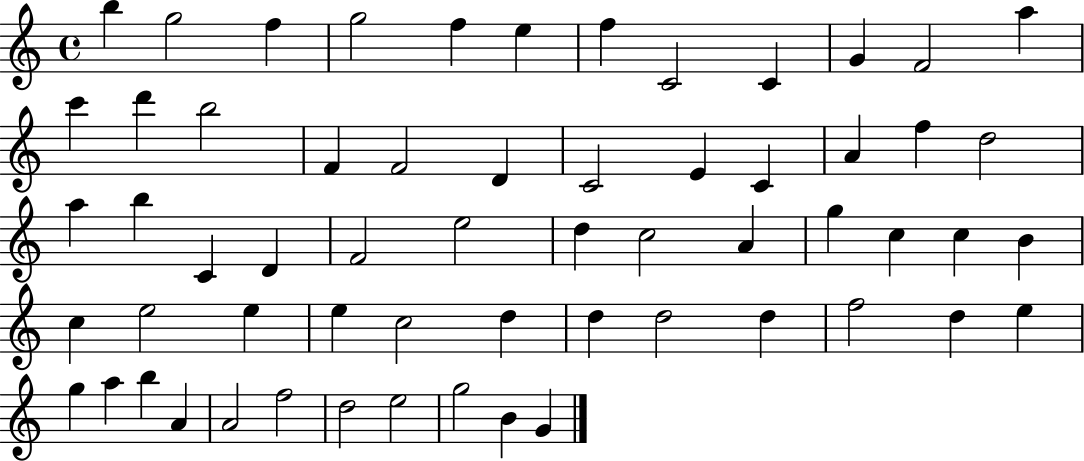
X:1
T:
M:C
L:1/8
K:C
b2 g4 f2 | g4 f2 e2 | f2 C4 C2 | G2 F4 a2 |
c'2 d'2 b4 | F2 F4 D2 | C4 E2 C2 | A2 f2 d4 |
a2 b2 C2 D2 | F4 e4 | d2 c4 A2 | g2 c2 c2 B2 |
c2 e4 e2 | e2 c4 d2 | d2 d4 d2 | f4 d2 e2 |
g2 a2 b2 A2 | A4 f4 | d4 e4 | g4 B2 G2 |]